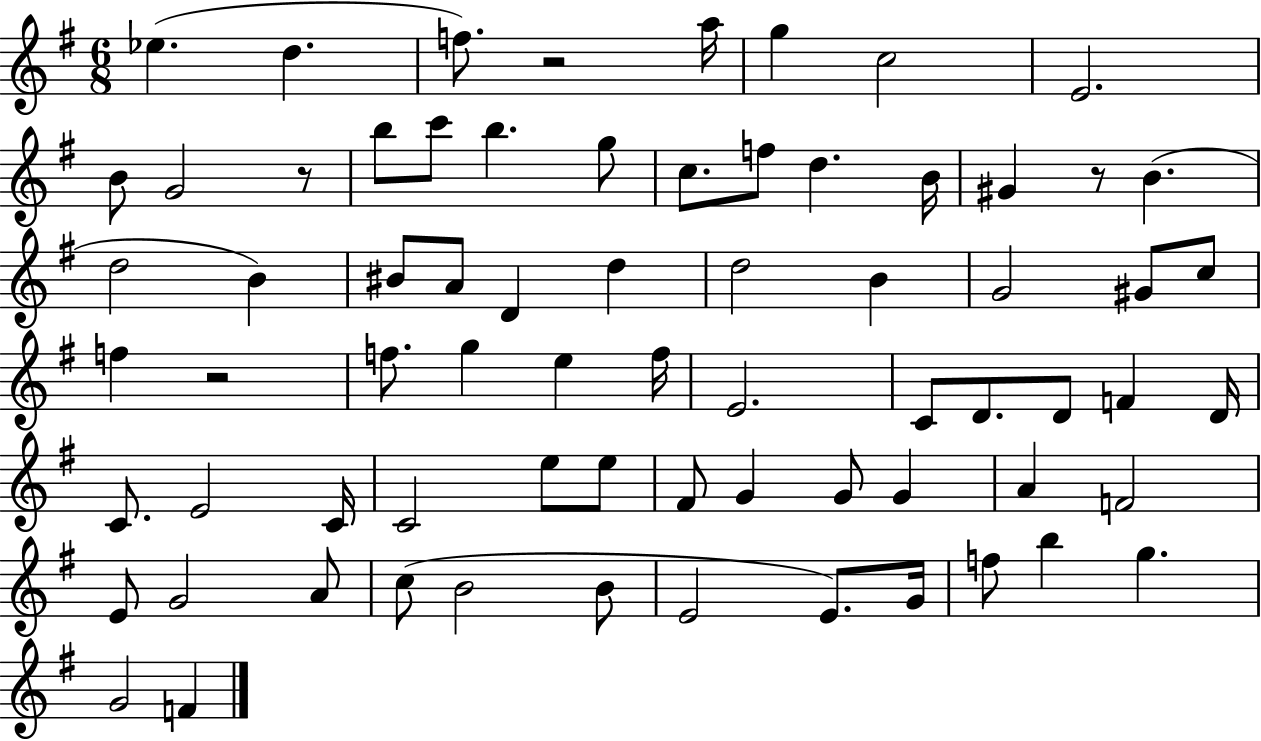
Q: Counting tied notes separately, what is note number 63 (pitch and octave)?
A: F5